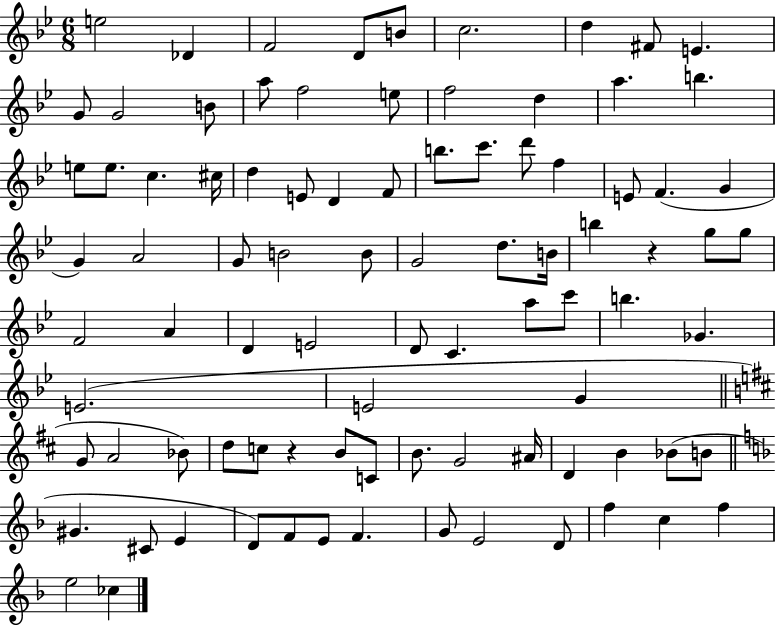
E5/h Db4/q F4/h D4/e B4/e C5/h. D5/q F#4/e E4/q. G4/e G4/h B4/e A5/e F5/h E5/e F5/h D5/q A5/q. B5/q. E5/e E5/e. C5/q. C#5/s D5/q E4/e D4/q F4/e B5/e. C6/e. D6/e F5/q E4/e F4/q. G4/q G4/q A4/h G4/e B4/h B4/e G4/h D5/e. B4/s B5/q R/q G5/e G5/e F4/h A4/q D4/q E4/h D4/e C4/q. A5/e C6/e B5/q. Gb4/q. E4/h. E4/h G4/q G4/e A4/h Bb4/e D5/e C5/e R/q B4/e C4/e B4/e. G4/h A#4/s D4/q B4/q Bb4/e B4/e G#4/q. C#4/e E4/q D4/e F4/e E4/e F4/q. G4/e E4/h D4/e F5/q C5/q F5/q E5/h Cb5/q